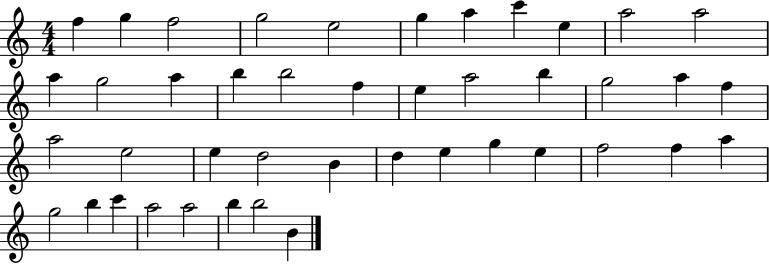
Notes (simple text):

F5/q G5/q F5/h G5/h E5/h G5/q A5/q C6/q E5/q A5/h A5/h A5/q G5/h A5/q B5/q B5/h F5/q E5/q A5/h B5/q G5/h A5/q F5/q A5/h E5/h E5/q D5/h B4/q D5/q E5/q G5/q E5/q F5/h F5/q A5/q G5/h B5/q C6/q A5/h A5/h B5/q B5/h B4/q